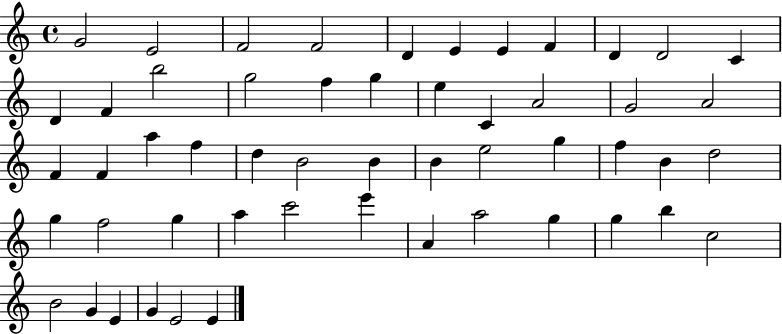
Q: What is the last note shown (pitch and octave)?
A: E4